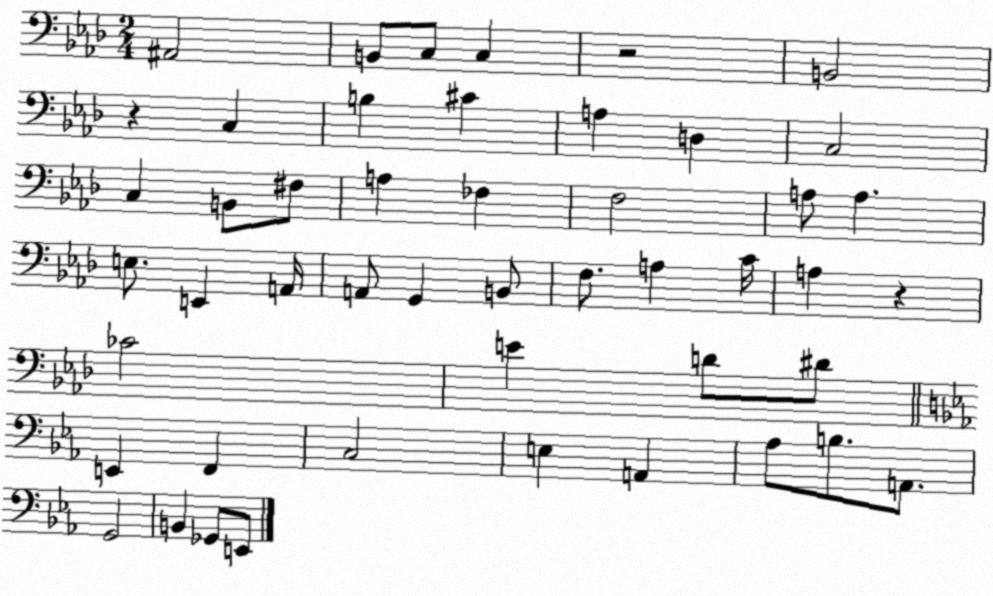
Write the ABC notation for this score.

X:1
T:
M:2/4
L:1/8
K:Ab clef=bass
^A,,4 | =B,, C, C,2 | z4 | =B,,4 |
z2 C,2 | =B,2 ^C2 | =A,2 =D,2 | C,4 |
C,2 =B,, ^F, | =A,2 _F,2 | F,4 | =A, =A,3 |
=E,3/2 =E,,2 =A,,/2 | =A,, G,,2 =B,, | F,3/2 =A,2 C/2 | =A,2 z2 |
_C4 | =E2 =D ^D ||
K:Cm clef=bass
=E,,2 F,,2 | C,4 | =E,2 =A,,2 | A, =B,3/2 =A,,3/2 |
G,,4 | =B,,2 _G,, =E,, |]